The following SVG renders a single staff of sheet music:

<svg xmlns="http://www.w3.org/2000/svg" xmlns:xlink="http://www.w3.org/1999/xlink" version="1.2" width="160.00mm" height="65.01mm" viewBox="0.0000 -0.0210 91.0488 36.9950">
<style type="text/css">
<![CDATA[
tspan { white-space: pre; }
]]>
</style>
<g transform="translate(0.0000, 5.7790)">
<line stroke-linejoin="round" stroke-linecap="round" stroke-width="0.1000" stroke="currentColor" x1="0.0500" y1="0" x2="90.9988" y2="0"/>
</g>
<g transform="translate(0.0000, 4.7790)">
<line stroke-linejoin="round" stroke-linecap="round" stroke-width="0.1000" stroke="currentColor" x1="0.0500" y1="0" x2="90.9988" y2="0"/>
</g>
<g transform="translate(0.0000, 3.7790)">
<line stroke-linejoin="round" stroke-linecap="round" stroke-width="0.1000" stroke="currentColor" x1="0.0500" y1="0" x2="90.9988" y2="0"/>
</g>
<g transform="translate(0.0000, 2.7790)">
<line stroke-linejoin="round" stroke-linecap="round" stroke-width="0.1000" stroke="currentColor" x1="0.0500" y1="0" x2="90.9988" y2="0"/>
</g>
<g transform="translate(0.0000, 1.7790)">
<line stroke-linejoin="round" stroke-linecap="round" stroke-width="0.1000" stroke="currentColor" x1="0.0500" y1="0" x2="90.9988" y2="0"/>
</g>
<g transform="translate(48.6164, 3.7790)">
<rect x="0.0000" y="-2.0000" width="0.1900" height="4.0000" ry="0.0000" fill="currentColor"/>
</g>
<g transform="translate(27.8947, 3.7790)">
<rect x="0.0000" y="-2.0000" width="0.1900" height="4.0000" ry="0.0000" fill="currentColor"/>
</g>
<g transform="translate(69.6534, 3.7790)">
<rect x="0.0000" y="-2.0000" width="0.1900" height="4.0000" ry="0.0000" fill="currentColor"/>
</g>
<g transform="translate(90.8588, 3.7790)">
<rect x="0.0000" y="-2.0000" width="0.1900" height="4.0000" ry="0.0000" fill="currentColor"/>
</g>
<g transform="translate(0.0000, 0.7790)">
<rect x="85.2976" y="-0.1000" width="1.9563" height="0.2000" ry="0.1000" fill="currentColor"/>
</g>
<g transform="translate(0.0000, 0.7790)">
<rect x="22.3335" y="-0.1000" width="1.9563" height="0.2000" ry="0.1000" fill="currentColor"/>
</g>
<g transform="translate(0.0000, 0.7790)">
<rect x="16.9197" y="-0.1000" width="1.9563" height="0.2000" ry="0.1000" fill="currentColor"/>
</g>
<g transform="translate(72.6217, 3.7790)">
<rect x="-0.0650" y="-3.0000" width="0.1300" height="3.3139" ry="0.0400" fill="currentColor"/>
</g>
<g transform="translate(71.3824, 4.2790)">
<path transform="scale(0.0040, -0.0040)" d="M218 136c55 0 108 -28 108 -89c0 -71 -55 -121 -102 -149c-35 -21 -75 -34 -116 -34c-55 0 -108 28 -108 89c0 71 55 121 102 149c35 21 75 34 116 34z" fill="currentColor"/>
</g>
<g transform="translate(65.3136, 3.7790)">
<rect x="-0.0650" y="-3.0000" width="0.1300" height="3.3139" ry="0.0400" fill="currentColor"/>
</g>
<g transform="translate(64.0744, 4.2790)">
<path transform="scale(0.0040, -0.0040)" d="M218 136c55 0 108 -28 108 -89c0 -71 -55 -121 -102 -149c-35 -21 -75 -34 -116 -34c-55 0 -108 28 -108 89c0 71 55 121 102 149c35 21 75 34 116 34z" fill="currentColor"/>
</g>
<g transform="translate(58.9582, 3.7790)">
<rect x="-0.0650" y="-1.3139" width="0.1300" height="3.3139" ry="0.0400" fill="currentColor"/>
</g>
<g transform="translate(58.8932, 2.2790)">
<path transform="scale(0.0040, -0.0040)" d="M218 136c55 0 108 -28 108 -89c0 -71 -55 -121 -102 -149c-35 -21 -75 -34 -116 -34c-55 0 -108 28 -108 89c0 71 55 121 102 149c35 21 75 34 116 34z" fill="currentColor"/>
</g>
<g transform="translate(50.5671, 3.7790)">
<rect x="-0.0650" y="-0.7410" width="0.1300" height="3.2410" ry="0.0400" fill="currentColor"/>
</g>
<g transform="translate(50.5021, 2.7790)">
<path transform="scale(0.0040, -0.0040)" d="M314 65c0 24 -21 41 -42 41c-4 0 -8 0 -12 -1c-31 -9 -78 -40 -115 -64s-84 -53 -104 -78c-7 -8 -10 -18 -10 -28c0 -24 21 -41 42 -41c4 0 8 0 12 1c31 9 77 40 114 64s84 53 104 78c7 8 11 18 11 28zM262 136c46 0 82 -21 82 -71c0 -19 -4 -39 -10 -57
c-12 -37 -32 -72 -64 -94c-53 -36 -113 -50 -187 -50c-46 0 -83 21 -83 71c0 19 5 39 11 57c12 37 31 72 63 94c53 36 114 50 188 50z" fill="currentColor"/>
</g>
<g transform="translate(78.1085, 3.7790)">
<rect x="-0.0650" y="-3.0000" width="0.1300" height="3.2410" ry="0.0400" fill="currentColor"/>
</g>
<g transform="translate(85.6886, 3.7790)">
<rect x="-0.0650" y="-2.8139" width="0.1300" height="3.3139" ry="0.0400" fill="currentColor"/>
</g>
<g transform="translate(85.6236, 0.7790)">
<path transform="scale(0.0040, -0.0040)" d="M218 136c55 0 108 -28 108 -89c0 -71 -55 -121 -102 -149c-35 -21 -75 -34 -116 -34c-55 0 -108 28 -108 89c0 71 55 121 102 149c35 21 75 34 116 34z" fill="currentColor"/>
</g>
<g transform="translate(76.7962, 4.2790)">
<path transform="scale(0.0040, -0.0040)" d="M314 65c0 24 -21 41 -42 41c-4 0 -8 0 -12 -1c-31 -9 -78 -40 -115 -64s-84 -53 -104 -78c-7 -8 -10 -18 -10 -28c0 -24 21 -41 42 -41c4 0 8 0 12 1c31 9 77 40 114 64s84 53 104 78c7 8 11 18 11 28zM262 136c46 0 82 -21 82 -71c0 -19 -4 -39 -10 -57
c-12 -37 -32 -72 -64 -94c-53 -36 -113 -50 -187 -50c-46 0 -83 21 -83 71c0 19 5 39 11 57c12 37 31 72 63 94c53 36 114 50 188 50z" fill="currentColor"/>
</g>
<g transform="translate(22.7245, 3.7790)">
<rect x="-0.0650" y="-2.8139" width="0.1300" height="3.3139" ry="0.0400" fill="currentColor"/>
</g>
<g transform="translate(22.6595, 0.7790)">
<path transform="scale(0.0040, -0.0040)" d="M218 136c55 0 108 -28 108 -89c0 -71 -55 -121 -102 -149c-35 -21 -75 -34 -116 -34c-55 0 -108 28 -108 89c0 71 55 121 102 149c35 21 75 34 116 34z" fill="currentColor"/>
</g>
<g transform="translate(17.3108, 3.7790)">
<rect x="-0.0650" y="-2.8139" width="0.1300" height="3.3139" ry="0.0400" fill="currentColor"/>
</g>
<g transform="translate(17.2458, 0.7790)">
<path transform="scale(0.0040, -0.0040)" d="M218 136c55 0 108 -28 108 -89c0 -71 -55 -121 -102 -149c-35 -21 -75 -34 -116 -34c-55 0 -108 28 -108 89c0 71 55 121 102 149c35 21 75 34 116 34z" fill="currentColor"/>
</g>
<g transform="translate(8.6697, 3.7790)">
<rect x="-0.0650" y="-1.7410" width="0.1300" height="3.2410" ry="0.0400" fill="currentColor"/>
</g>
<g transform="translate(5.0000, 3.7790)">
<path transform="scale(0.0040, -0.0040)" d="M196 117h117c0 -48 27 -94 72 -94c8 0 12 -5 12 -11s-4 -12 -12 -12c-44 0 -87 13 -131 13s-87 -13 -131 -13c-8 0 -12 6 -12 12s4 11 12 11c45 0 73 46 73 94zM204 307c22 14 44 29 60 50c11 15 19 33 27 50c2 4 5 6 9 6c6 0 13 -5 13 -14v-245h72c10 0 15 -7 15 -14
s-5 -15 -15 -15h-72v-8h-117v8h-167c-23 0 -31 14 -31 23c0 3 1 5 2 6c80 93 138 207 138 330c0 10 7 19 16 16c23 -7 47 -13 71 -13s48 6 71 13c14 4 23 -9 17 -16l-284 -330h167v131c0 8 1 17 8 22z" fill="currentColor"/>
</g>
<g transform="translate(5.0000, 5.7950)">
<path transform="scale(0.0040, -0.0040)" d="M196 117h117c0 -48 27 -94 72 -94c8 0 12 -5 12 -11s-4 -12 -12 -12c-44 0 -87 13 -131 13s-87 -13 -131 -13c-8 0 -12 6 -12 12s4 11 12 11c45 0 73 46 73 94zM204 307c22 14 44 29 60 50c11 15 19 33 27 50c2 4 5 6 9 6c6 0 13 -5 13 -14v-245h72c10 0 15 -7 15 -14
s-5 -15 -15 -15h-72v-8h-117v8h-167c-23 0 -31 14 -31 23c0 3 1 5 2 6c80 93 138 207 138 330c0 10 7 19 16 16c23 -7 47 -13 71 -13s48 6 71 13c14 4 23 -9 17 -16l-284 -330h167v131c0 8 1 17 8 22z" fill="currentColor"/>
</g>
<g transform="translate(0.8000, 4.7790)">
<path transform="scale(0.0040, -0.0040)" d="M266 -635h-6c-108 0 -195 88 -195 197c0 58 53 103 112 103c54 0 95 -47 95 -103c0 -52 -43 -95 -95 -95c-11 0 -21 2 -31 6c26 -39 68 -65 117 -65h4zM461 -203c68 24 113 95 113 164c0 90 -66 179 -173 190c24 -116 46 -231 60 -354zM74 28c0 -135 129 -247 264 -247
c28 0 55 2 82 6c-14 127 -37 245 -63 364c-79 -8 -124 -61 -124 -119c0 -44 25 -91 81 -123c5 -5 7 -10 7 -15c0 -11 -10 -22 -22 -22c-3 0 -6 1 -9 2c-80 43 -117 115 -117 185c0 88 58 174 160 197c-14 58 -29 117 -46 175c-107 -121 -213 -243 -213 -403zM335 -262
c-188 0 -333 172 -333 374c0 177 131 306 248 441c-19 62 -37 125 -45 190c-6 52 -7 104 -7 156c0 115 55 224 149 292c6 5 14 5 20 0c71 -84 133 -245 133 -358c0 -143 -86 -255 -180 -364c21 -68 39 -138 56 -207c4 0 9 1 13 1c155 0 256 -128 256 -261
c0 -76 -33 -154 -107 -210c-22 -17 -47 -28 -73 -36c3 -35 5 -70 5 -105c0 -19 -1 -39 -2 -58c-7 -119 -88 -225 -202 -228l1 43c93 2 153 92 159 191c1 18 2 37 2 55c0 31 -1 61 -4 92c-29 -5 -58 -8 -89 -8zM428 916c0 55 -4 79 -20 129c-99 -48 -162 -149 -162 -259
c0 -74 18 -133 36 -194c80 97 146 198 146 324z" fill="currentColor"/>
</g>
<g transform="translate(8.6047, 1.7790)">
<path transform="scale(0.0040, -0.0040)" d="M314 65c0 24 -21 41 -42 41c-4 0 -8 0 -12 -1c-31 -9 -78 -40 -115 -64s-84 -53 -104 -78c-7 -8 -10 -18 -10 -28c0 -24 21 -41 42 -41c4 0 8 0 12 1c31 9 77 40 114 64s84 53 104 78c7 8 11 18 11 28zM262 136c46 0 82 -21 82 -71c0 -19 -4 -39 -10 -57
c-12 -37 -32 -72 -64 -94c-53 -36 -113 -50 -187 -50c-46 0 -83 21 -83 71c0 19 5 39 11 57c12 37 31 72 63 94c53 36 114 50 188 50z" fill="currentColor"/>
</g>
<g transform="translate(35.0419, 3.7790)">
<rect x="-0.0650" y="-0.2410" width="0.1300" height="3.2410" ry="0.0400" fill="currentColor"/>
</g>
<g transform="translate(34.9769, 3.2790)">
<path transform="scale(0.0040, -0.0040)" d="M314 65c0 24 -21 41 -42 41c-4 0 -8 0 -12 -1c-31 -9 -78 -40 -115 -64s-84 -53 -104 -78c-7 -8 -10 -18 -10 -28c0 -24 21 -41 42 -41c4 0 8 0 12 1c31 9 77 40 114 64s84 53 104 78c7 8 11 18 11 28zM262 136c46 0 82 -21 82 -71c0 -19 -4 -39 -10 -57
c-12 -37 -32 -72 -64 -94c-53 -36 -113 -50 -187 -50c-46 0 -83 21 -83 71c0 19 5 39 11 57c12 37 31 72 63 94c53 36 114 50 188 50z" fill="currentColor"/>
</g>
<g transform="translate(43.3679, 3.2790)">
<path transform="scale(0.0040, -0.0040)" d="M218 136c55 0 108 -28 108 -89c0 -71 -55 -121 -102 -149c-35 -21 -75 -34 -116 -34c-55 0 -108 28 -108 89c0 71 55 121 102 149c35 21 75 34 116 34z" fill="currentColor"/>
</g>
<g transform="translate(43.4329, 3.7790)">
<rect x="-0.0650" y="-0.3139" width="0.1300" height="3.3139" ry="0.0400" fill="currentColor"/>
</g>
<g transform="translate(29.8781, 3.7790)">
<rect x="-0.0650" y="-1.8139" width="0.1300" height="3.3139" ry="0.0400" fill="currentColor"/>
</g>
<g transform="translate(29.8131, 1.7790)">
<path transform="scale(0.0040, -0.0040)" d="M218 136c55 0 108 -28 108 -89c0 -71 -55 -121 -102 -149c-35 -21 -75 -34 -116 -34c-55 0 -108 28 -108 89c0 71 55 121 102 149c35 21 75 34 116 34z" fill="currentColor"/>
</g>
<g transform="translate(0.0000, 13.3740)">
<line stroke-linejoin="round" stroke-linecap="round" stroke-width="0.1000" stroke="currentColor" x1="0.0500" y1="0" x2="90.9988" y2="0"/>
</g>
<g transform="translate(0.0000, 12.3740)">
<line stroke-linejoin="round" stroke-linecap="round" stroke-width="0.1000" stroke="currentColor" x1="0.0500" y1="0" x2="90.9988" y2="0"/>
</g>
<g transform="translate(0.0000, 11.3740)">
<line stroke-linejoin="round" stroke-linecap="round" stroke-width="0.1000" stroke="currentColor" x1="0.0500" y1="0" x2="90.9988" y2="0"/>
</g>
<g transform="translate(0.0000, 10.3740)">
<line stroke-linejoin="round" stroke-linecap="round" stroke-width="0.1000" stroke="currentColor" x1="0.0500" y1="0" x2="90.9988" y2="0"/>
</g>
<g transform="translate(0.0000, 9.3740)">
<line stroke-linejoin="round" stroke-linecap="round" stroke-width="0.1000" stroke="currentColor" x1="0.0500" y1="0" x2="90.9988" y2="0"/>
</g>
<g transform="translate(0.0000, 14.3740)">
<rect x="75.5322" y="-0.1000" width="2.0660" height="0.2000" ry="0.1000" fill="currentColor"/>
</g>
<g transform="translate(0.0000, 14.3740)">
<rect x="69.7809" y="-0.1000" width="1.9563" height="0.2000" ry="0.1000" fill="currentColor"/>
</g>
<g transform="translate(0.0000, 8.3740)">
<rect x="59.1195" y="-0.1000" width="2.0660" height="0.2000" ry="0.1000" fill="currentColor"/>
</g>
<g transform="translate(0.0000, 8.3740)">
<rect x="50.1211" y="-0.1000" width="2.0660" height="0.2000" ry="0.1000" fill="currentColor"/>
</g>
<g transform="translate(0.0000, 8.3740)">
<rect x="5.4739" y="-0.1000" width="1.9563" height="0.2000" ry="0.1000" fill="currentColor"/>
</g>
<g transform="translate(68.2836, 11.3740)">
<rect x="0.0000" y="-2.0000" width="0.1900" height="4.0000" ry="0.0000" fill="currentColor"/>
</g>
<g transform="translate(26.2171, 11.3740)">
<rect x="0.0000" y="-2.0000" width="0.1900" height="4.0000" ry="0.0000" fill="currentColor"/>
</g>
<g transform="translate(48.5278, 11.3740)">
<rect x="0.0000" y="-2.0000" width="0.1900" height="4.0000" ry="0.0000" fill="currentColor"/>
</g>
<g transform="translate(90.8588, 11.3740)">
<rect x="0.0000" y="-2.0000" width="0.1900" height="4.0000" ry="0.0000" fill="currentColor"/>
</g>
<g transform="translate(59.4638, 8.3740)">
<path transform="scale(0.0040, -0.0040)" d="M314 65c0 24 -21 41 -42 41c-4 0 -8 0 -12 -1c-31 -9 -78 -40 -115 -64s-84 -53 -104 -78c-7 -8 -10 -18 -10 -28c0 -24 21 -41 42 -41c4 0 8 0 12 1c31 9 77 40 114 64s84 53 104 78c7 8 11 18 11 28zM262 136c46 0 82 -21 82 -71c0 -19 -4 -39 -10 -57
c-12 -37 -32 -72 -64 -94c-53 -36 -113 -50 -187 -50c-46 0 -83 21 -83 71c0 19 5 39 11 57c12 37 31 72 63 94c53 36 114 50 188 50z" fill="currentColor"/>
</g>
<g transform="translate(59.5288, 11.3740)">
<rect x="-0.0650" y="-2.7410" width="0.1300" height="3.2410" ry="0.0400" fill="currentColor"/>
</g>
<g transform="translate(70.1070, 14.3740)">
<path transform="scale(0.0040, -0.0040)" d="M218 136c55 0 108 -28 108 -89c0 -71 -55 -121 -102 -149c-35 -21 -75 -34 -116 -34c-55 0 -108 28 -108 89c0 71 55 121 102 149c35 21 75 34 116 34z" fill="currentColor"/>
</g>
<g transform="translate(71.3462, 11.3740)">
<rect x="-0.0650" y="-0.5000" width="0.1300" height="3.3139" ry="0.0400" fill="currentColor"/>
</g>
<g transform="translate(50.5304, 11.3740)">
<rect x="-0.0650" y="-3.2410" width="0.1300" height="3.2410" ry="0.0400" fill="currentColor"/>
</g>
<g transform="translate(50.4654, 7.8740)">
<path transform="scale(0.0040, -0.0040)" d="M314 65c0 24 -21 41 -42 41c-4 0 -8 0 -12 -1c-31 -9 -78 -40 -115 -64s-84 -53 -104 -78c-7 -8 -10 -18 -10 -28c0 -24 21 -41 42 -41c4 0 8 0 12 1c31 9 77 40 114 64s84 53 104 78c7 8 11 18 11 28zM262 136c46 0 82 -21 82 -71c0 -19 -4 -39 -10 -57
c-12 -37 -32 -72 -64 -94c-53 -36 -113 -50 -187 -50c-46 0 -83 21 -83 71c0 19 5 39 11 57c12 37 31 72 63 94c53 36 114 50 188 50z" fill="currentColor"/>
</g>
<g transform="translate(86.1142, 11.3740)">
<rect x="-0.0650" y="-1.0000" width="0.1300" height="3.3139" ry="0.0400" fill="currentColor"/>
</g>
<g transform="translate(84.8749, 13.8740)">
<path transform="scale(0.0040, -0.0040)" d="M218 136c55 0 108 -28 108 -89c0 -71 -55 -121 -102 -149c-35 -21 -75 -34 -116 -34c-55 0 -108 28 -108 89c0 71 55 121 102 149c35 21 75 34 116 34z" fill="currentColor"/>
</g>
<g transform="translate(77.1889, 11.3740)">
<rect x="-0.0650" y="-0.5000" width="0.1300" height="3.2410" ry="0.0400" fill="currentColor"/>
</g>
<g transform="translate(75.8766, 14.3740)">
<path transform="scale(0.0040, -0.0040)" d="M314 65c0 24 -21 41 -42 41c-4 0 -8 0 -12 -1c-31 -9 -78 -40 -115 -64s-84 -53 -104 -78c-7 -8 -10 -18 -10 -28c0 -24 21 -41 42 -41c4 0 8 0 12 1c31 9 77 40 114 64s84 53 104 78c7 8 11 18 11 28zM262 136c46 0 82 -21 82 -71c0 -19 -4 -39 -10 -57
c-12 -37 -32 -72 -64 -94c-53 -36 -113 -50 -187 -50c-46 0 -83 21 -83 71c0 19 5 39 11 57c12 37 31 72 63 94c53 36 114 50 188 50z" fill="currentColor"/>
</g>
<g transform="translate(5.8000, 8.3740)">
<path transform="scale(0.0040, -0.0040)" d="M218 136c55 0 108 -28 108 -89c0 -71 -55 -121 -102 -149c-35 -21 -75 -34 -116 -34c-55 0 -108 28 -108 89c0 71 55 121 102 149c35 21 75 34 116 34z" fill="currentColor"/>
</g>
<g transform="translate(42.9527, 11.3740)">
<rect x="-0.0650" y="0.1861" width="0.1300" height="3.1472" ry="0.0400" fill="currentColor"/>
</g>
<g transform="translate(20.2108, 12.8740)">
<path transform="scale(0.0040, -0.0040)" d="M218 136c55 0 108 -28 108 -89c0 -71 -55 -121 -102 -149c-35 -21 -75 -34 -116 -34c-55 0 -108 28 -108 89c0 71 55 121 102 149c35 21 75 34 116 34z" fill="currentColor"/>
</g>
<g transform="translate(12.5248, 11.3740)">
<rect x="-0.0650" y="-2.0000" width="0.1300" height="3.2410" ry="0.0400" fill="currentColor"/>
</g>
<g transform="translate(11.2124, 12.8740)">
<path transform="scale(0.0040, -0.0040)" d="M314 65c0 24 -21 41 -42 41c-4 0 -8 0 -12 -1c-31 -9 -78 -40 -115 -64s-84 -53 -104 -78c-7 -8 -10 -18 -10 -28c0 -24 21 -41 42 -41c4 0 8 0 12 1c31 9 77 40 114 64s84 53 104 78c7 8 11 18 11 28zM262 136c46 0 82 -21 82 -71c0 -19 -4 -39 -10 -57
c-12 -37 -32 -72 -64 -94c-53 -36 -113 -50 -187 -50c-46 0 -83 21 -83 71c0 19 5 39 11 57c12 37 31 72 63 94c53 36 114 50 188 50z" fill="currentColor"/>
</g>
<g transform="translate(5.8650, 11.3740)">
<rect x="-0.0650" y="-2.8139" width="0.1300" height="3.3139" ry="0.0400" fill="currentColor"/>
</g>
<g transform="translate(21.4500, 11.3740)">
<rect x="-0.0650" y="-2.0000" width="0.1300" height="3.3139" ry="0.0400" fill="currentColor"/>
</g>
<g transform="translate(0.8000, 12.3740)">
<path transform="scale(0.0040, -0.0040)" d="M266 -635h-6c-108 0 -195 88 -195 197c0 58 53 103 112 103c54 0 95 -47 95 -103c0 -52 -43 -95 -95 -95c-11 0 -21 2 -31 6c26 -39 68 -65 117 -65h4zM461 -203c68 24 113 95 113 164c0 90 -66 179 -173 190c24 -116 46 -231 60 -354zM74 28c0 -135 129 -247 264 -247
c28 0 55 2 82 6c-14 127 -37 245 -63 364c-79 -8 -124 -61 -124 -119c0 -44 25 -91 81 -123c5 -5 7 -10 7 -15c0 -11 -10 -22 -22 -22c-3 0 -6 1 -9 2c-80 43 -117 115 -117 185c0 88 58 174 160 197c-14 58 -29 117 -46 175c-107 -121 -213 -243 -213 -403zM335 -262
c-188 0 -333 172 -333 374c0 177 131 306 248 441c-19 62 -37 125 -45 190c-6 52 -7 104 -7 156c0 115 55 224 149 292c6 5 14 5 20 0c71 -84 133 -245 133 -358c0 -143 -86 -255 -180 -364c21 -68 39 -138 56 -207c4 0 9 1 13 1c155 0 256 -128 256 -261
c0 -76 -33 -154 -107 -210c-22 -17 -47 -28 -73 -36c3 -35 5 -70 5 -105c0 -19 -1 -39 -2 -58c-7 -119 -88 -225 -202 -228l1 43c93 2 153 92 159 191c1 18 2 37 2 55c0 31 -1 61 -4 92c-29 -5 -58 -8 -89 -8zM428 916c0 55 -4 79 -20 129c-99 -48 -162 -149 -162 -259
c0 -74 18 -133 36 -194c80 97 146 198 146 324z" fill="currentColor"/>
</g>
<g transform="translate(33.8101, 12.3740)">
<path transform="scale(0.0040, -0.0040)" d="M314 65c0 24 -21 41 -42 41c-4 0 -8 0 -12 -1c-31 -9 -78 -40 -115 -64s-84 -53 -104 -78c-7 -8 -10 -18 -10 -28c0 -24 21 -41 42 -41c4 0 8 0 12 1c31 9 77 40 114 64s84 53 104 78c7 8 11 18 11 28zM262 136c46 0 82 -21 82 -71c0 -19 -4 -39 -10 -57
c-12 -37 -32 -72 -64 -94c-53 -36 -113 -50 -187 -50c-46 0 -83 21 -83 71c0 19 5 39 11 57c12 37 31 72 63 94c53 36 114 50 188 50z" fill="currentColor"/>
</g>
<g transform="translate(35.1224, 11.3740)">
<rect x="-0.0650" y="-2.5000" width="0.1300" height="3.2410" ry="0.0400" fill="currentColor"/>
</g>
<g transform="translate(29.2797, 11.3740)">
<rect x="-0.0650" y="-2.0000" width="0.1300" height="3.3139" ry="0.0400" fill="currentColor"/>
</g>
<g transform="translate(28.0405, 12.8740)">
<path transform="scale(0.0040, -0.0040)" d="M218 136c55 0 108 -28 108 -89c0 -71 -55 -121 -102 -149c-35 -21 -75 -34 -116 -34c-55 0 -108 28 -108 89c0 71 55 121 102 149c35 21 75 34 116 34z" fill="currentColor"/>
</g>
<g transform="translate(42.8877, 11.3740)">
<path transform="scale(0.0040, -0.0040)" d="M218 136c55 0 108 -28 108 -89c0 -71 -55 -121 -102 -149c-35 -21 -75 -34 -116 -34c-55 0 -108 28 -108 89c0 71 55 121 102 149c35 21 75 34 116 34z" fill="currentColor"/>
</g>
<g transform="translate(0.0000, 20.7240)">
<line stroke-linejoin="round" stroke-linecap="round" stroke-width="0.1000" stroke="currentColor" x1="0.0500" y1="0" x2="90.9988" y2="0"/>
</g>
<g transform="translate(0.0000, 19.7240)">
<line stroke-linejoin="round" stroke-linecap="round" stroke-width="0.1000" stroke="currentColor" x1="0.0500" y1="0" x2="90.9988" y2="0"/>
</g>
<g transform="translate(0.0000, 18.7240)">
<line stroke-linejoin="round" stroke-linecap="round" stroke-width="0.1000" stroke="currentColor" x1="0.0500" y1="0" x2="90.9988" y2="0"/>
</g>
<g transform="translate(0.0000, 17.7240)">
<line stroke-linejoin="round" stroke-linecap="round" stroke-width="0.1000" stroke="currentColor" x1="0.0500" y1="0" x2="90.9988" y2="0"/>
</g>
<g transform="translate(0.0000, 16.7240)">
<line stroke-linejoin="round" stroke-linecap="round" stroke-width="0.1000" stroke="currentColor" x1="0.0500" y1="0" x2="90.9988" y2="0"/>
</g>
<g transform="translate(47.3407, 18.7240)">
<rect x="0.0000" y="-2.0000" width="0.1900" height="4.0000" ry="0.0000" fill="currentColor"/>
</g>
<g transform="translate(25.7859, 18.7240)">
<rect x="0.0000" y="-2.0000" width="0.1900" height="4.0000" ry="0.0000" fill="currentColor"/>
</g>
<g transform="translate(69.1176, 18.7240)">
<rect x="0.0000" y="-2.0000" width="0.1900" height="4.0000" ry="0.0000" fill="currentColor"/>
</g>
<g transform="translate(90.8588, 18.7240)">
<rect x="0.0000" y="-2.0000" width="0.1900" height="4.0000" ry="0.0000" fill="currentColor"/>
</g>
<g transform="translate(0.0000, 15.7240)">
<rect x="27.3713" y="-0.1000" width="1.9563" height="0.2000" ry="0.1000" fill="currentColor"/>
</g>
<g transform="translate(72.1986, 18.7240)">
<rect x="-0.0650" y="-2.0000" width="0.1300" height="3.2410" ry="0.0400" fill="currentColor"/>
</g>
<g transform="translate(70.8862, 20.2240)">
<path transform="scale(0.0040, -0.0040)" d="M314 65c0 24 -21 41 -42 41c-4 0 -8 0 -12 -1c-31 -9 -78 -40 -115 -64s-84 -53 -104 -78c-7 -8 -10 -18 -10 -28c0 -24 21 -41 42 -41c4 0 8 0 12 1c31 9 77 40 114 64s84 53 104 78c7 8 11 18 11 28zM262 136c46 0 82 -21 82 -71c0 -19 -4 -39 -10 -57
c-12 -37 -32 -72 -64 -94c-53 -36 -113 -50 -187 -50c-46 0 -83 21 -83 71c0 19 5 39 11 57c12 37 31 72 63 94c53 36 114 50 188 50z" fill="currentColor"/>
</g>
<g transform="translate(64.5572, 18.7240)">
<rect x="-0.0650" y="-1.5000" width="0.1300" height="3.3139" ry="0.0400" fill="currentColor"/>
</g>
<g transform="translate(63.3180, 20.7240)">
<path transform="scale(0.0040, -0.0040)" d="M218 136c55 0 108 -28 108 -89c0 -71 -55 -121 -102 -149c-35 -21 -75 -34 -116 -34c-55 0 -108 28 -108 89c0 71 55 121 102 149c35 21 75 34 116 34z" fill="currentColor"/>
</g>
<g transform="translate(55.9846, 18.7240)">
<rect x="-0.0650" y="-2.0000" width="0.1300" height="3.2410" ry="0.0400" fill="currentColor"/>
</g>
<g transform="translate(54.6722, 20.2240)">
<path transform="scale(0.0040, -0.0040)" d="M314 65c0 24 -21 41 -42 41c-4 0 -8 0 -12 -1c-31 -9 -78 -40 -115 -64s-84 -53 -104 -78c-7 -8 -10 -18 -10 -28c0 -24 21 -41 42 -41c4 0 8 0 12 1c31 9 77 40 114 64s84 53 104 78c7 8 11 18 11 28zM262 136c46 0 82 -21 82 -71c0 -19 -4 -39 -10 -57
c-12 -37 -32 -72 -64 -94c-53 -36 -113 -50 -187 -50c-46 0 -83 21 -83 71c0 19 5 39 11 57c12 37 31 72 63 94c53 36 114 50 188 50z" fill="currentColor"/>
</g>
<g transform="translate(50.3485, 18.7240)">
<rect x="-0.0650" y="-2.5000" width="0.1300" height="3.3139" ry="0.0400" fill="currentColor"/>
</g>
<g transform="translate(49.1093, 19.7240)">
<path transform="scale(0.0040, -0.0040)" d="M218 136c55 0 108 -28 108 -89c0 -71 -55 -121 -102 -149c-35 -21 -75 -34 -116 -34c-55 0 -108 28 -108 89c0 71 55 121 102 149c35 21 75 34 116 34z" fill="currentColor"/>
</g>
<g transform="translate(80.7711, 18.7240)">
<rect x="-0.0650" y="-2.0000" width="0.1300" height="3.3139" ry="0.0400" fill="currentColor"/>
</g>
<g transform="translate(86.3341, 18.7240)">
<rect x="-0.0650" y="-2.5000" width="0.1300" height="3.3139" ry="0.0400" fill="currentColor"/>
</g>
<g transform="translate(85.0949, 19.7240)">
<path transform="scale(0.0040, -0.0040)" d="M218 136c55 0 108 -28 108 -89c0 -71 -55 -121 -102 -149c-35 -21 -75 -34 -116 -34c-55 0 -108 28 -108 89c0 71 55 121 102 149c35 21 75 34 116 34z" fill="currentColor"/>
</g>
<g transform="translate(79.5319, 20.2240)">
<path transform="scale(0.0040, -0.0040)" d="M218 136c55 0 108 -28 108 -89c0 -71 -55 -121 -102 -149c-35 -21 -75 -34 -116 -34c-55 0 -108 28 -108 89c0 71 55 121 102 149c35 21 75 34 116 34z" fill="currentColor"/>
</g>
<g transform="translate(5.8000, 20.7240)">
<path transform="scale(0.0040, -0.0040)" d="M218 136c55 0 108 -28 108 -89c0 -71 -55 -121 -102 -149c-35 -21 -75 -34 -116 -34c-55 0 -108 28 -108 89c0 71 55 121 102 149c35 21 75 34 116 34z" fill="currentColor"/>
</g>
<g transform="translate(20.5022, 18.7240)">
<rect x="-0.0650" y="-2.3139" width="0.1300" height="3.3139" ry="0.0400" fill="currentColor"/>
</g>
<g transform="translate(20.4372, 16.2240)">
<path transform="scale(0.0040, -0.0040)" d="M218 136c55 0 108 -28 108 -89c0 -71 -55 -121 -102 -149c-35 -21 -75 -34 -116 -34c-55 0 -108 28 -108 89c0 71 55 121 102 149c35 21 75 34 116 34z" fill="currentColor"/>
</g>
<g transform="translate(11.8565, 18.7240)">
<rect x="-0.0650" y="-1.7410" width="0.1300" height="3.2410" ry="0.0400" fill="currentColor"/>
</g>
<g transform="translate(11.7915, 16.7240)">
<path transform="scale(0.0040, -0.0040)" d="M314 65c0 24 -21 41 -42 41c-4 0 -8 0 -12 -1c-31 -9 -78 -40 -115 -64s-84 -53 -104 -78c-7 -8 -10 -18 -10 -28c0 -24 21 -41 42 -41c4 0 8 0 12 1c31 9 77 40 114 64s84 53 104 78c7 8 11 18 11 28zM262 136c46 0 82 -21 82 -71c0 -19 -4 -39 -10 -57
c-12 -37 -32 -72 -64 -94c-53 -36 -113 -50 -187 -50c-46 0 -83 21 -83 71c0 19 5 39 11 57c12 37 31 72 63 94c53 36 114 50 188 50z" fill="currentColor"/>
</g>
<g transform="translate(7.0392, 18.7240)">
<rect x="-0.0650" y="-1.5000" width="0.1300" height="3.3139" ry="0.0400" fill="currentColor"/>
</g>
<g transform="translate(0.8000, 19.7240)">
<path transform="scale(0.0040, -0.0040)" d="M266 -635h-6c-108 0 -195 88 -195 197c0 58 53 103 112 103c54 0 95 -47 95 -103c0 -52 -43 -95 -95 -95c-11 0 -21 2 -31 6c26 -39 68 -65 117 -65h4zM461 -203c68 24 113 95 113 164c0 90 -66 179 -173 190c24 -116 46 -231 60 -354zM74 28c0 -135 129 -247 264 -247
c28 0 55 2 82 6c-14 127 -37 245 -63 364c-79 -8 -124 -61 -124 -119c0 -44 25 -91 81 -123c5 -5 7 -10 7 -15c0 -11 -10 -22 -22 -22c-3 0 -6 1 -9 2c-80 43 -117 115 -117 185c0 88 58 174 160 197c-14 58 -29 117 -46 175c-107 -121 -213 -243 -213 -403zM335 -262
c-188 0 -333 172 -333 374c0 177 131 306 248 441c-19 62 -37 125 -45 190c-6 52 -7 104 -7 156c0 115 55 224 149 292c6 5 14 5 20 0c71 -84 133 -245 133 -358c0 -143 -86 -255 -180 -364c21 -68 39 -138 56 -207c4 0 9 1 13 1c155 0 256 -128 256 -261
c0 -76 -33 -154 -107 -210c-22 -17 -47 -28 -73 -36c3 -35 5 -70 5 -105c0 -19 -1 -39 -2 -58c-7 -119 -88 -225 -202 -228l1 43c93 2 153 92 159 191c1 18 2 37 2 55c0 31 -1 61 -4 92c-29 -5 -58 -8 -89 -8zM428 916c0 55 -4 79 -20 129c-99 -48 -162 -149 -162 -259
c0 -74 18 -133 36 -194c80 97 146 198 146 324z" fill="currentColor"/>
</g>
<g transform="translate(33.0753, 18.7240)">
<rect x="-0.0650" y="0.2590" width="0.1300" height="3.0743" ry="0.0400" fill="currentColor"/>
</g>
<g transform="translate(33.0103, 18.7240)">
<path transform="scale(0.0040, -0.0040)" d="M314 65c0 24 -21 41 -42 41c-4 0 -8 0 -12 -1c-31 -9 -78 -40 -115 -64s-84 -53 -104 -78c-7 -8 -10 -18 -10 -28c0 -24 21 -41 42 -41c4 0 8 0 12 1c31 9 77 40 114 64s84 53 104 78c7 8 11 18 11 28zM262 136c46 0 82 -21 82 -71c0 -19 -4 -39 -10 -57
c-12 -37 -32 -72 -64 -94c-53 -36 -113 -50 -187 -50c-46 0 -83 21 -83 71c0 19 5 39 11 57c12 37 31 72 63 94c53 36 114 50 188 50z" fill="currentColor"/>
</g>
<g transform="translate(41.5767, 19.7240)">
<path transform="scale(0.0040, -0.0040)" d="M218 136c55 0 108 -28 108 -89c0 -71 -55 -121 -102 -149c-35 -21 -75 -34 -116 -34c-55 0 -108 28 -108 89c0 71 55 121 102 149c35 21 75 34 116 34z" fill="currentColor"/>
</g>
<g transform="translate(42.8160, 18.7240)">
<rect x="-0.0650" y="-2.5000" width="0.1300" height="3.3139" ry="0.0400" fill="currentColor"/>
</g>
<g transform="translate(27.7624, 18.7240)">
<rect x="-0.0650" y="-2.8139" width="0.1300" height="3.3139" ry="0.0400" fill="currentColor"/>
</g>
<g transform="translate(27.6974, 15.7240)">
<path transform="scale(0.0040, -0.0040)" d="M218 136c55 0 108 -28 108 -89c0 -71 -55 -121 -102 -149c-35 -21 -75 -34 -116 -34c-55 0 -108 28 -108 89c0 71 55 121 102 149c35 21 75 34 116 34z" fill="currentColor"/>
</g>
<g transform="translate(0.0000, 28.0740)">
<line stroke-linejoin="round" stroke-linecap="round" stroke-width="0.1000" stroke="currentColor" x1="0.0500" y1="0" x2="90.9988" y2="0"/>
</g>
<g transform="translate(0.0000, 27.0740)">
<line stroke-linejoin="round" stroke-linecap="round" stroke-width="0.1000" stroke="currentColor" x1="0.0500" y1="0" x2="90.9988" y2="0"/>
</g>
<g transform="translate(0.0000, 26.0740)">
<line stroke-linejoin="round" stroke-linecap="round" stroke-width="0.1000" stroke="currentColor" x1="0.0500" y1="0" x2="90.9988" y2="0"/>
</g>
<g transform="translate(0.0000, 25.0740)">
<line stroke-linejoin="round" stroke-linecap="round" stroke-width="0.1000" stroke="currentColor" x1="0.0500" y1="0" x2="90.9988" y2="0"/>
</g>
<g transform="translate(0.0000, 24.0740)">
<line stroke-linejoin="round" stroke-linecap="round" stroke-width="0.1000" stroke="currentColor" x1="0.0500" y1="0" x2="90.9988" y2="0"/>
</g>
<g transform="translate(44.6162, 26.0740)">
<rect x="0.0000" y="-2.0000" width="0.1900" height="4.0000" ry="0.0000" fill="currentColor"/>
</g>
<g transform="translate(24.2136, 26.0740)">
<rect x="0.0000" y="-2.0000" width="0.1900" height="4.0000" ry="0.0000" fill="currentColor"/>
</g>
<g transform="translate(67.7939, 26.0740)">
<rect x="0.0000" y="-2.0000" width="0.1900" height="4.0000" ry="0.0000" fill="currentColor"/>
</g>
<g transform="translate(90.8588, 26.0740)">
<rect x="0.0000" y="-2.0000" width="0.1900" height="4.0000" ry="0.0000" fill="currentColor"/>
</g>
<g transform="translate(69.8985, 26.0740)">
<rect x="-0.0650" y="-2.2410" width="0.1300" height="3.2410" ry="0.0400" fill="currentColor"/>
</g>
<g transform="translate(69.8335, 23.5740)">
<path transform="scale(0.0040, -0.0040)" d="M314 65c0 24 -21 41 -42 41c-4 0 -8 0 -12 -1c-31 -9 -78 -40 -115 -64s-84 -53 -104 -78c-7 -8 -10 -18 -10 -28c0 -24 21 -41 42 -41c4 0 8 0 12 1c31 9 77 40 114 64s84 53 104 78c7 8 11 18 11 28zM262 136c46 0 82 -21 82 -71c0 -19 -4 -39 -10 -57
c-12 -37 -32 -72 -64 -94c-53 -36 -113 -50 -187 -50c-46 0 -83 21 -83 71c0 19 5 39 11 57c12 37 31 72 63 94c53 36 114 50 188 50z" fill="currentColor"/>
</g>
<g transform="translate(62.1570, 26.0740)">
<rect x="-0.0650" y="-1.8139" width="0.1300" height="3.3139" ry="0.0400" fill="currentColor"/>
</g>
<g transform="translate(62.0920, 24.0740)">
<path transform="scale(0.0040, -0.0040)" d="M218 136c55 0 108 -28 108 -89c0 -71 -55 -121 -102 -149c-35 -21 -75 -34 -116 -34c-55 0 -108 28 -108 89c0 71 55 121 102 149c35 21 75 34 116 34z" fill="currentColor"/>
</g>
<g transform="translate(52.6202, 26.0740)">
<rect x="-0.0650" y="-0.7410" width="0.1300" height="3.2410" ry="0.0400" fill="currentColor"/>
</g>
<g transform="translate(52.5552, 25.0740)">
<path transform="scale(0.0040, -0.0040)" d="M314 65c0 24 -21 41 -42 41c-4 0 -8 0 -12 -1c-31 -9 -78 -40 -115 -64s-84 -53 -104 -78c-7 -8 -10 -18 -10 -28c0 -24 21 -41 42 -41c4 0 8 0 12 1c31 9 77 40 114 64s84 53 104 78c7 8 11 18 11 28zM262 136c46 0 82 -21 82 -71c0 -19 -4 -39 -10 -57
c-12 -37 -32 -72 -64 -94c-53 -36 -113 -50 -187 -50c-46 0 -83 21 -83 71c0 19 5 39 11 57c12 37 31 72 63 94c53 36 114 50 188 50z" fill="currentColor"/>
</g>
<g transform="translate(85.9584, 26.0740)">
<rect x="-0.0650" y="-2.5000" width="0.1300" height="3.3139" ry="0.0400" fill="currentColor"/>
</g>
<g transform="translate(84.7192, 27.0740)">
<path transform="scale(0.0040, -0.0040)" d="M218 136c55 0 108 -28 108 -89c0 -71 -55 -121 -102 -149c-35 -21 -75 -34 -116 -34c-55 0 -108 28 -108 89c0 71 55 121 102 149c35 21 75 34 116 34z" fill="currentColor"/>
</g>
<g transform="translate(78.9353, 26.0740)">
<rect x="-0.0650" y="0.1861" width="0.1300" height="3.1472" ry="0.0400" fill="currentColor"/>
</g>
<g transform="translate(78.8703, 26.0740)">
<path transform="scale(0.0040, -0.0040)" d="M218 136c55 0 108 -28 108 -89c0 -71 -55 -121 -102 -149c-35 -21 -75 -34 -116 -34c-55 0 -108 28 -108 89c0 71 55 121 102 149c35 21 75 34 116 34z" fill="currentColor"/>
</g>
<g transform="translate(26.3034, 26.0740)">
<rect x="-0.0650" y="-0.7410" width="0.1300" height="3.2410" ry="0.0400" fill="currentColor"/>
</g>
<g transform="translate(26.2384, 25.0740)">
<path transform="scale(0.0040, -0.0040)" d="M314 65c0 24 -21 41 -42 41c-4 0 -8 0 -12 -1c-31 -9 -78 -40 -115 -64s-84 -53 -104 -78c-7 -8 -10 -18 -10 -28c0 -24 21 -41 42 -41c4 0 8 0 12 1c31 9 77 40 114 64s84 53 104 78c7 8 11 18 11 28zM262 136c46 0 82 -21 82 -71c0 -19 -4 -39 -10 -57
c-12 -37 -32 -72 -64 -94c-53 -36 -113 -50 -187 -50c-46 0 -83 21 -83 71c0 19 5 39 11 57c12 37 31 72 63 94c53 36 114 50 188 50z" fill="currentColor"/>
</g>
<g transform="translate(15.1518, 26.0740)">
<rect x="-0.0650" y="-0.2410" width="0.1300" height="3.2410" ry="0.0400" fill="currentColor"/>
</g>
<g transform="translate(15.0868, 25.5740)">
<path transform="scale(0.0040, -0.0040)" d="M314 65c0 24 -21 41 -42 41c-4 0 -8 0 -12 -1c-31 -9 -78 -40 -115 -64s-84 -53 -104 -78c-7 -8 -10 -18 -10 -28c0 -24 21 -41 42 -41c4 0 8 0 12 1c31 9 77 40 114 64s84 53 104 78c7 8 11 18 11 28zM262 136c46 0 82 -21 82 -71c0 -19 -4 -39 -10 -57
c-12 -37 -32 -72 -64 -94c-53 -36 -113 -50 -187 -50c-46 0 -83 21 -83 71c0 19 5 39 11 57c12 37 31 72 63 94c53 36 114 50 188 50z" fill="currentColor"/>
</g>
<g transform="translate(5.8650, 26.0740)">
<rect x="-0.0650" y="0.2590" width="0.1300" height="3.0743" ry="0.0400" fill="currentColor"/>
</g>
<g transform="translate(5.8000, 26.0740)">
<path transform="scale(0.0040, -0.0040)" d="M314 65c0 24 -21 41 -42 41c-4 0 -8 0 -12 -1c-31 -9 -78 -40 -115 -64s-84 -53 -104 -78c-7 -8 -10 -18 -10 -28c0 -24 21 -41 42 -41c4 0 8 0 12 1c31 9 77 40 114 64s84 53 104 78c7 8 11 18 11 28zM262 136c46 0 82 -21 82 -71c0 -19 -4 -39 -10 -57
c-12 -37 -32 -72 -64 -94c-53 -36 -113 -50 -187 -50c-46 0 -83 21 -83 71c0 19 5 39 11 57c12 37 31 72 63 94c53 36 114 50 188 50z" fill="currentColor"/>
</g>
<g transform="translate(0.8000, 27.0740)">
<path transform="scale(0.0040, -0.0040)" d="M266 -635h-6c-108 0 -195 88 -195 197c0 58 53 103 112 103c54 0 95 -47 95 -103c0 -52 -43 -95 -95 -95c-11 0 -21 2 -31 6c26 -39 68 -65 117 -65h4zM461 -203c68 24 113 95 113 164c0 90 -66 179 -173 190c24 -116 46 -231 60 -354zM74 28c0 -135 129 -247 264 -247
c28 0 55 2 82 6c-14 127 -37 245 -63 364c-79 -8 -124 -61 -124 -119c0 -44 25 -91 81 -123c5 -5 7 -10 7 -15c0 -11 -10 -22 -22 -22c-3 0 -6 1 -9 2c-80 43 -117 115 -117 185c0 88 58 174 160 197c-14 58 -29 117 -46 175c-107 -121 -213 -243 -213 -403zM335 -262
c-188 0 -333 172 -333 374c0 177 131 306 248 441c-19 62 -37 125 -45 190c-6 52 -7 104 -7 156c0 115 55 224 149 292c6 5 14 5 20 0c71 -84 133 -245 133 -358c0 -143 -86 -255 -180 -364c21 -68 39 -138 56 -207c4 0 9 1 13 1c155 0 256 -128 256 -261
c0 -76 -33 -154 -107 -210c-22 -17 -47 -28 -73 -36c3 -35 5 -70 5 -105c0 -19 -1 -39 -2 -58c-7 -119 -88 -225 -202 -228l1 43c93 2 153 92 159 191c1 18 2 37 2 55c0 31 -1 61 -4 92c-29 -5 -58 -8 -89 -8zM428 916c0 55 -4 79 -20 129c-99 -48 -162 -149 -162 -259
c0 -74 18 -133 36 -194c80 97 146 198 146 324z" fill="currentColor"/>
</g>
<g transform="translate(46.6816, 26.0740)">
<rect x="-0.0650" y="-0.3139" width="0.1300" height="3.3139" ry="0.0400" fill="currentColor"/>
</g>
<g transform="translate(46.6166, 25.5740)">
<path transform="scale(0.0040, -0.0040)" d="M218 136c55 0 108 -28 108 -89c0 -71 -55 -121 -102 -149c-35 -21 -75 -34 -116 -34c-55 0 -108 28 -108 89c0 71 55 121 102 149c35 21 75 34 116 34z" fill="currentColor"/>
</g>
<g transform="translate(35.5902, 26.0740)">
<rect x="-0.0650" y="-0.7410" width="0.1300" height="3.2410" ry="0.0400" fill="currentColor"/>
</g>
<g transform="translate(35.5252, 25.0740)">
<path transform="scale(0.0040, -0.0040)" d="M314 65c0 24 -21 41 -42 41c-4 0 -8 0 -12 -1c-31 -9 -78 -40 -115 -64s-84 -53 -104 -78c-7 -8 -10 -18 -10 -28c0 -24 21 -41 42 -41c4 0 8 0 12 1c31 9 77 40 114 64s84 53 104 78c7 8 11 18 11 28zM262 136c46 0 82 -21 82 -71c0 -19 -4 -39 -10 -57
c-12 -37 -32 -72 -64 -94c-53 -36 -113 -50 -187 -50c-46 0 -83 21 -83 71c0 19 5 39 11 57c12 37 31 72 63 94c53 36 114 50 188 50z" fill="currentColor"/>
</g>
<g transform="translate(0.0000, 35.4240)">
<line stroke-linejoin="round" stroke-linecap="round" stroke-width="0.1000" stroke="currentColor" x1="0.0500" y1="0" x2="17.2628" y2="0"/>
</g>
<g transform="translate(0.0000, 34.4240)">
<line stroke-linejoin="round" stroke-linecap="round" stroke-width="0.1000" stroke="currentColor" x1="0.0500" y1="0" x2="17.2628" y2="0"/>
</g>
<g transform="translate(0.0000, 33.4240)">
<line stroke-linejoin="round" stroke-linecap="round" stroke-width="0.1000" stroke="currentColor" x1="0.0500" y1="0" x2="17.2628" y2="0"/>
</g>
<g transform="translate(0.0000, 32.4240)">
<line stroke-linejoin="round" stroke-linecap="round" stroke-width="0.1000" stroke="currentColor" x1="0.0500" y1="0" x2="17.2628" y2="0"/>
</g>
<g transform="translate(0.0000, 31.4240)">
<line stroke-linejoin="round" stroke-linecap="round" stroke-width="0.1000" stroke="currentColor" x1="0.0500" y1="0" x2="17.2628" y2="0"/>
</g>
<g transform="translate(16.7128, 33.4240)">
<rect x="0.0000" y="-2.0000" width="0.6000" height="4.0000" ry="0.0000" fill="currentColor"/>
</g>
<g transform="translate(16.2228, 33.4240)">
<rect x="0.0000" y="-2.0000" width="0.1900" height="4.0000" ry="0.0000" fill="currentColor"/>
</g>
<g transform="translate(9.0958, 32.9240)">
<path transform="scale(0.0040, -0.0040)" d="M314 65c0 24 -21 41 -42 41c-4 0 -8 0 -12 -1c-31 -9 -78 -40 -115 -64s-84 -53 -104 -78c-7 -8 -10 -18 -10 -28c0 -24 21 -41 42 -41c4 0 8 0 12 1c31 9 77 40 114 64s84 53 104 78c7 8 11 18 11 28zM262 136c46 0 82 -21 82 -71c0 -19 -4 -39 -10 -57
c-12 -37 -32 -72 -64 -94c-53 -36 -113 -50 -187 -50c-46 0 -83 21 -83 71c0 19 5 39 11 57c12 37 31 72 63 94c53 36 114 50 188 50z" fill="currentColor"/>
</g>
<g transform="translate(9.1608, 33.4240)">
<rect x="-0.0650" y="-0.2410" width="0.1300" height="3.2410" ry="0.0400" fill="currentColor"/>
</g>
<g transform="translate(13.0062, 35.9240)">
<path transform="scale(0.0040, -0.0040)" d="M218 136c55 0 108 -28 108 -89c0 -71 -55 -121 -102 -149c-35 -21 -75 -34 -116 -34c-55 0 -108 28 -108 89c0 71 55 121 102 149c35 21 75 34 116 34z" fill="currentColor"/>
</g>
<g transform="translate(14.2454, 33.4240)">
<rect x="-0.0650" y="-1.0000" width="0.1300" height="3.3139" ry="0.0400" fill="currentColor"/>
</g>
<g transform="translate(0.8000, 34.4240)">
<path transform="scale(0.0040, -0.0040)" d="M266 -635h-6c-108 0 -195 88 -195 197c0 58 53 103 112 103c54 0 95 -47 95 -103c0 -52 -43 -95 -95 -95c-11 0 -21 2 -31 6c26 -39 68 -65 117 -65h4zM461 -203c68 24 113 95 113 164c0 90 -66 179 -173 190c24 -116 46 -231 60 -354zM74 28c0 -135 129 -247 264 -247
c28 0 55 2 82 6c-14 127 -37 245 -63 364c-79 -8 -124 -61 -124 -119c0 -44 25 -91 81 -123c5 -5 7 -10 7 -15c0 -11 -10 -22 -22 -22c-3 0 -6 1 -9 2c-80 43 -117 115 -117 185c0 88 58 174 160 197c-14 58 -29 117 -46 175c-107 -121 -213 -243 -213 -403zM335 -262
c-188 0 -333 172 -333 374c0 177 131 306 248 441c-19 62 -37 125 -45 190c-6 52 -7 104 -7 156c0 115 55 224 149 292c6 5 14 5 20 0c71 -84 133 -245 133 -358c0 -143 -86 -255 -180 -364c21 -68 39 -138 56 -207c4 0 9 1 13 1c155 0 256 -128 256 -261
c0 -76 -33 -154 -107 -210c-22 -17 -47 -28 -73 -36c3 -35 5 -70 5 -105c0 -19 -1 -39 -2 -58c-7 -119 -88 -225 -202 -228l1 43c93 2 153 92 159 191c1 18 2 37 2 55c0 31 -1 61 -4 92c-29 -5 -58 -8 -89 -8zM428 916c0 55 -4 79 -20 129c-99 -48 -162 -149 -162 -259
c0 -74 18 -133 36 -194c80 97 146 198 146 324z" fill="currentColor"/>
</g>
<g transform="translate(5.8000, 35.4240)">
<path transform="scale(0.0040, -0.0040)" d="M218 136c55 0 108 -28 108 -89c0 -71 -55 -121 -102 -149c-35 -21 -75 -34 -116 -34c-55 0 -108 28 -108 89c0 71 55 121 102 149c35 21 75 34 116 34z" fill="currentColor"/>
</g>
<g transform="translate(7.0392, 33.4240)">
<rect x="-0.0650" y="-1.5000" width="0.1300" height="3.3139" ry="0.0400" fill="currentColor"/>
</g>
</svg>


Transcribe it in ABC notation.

X:1
T:
M:4/4
L:1/8
K:C
f4 a2 a2 | f2 c4 c2 | d4 e2 A2 | A2 A4 a2 |
a2 F4 F2 | F2 G4 B2 | b4 a4 | C2 C4 D2 |
E2 f4 g2 | a2 B4 G2 | G2 F4 E2 | F4 F2 G2 |
B4 c4 | d4 d4 | c2 d4 f2 | g4 B2 G2 |
E2 c4 D2 |]